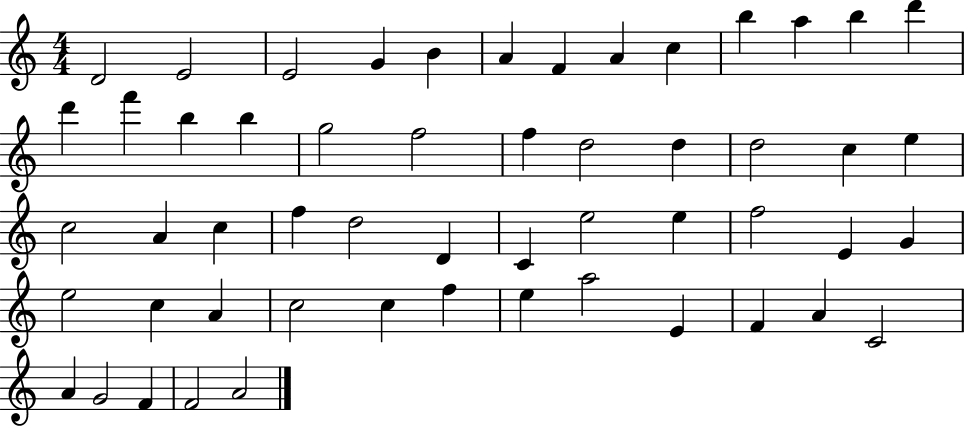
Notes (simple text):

D4/h E4/h E4/h G4/q B4/q A4/q F4/q A4/q C5/q B5/q A5/q B5/q D6/q D6/q F6/q B5/q B5/q G5/h F5/h F5/q D5/h D5/q D5/h C5/q E5/q C5/h A4/q C5/q F5/q D5/h D4/q C4/q E5/h E5/q F5/h E4/q G4/q E5/h C5/q A4/q C5/h C5/q F5/q E5/q A5/h E4/q F4/q A4/q C4/h A4/q G4/h F4/q F4/h A4/h